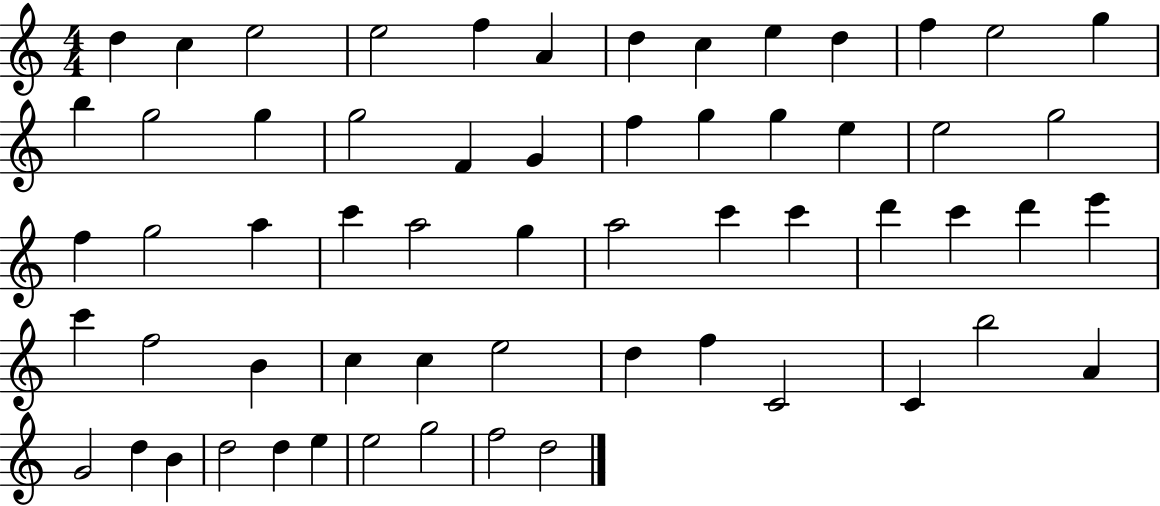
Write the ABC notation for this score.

X:1
T:
M:4/4
L:1/8
K:C
d2 c2 e4 | e4 f2 A2 | d2 c2 e2 d2 | f2 e4 g2 |
b2 g4 g2 | g4 F2 G2 | f2 g2 g2 e2 | e4 g4 |
f2 g4 a2 | c'2 a4 g2 | a4 c'2 c'2 | d'2 c'2 d'2 e'2 |
c'2 f4 B2 | c2 c2 e4 | d2 f2 C4 | C2 b4 A2 |
G4 d2 B2 | d4 d2 e2 | e4 g4 | f4 d4 |]